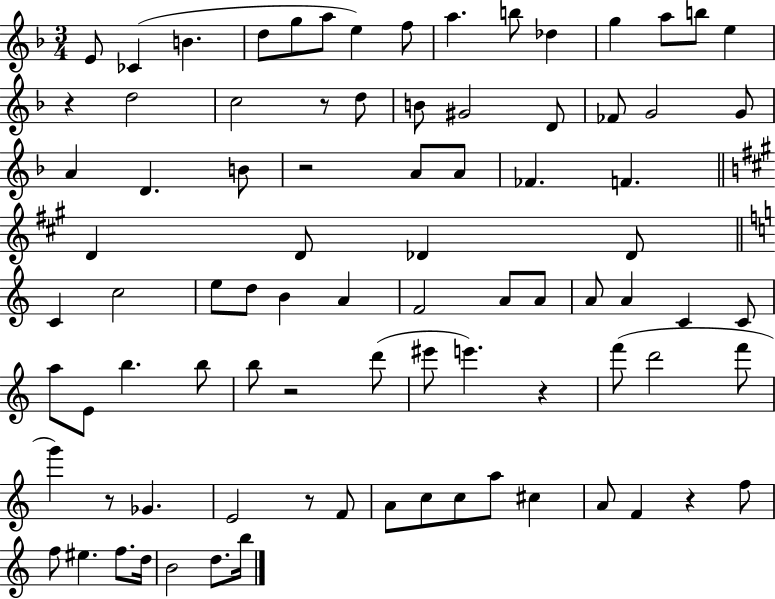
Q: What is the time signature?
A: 3/4